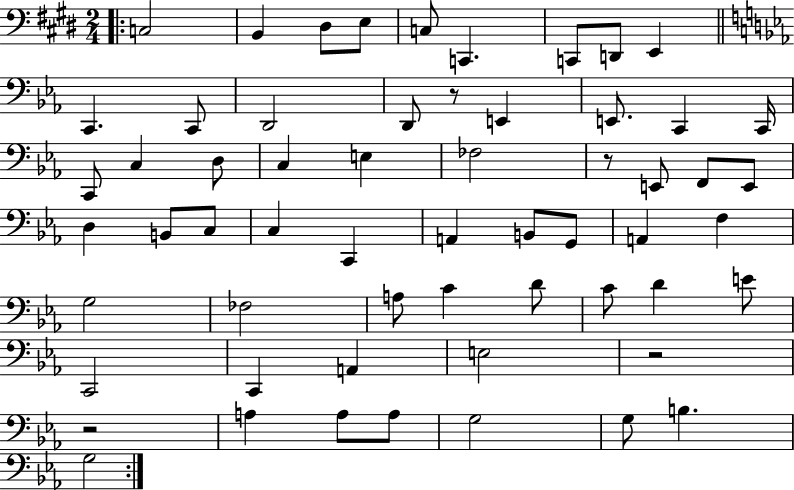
C3/h B2/q D#3/e E3/e C3/e C2/q. C2/e D2/e E2/q C2/q. C2/e D2/h D2/e R/e E2/q E2/e. C2/q C2/s C2/e C3/q D3/e C3/q E3/q Fb3/h R/e E2/e F2/e E2/e D3/q B2/e C3/e C3/q C2/q A2/q B2/e G2/e A2/q F3/q G3/h Fb3/h A3/e C4/q D4/e C4/e D4/q E4/e C2/h C2/q A2/q E3/h R/h R/h A3/q A3/e A3/e G3/h G3/e B3/q. G3/h